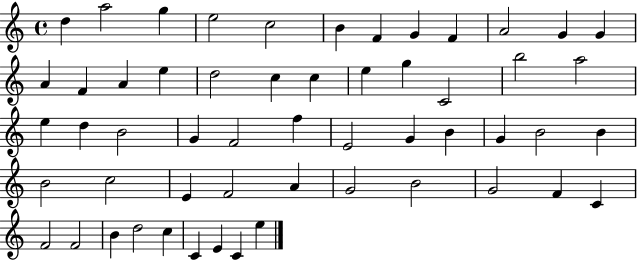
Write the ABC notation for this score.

X:1
T:
M:C
L:1/8
K:C
d2 a4 g2 | e4 c4 | B2 F2 G2 F2 | A4 G2 G2 |
A2 F2 A2 e2 | d4 c2 c2 | e2 g2 C4 | b4 a4 |
e2 d2 B4 | G2 F4 f2 | E4 G2 B2 | G2 B4 B2 |
B4 c4 | E2 F4 A2 | G4 B4 | G4 F2 C2 |
F4 F4 | B2 d4 c2 | C2 E2 C2 e2 |]